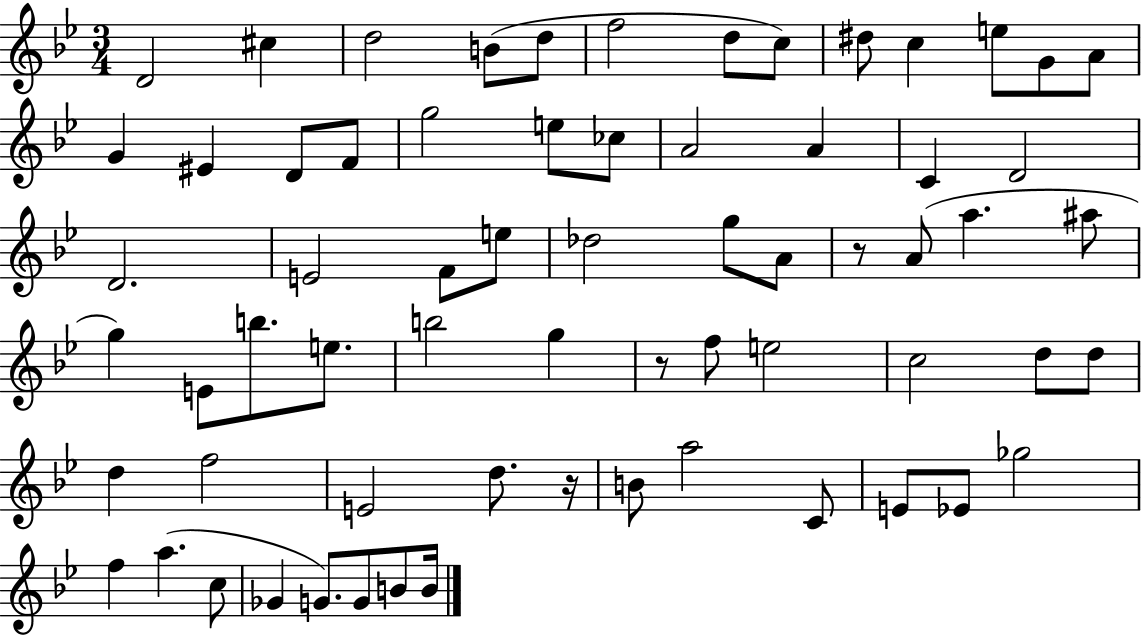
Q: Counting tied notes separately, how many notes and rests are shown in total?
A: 66